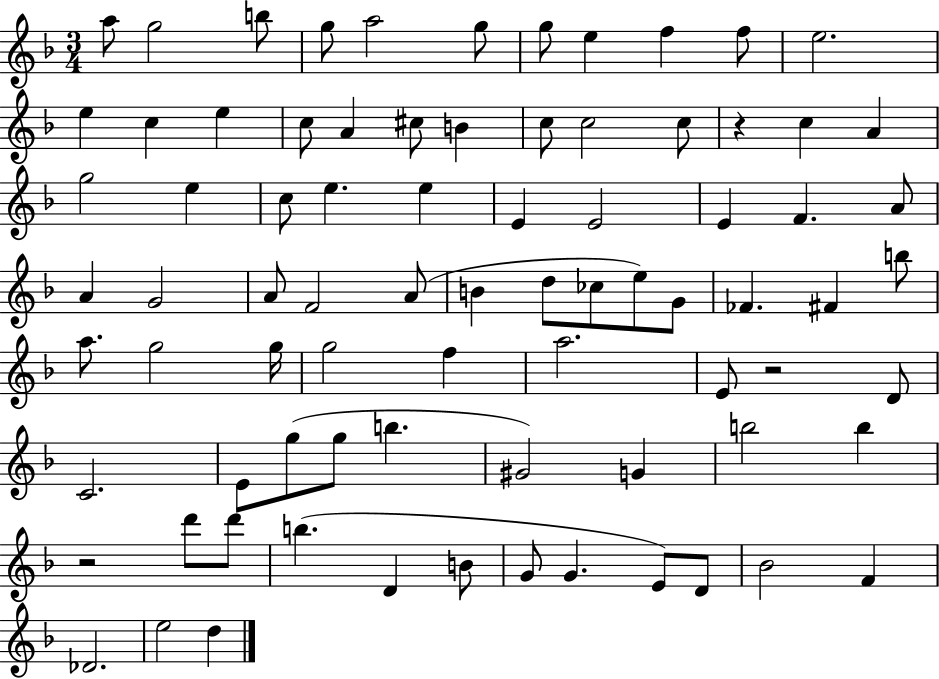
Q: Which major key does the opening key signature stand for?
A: F major